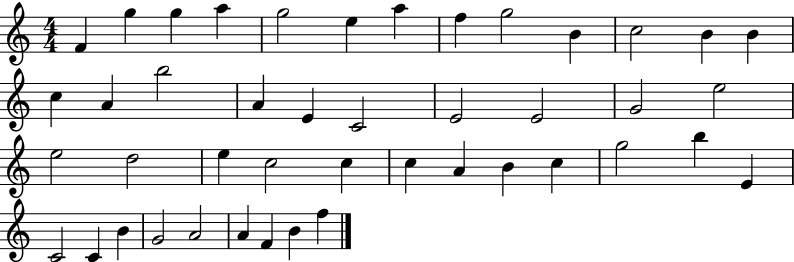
X:1
T:
M:4/4
L:1/8
K:C
F2 g2 g2 a2 | g4 e2 a2 | f2 g4 B2 | c4 B2 B2 |
c2 A2 b4 | A2 E2 C4 | E4 E4 | G4 e4 |
e4 d4 | e2 c4 c2 | c2 A2 B2 c2 | g4 b2 E2 |
C4 C2 B2 | G4 A4 | A2 F2 B2 f2 |]